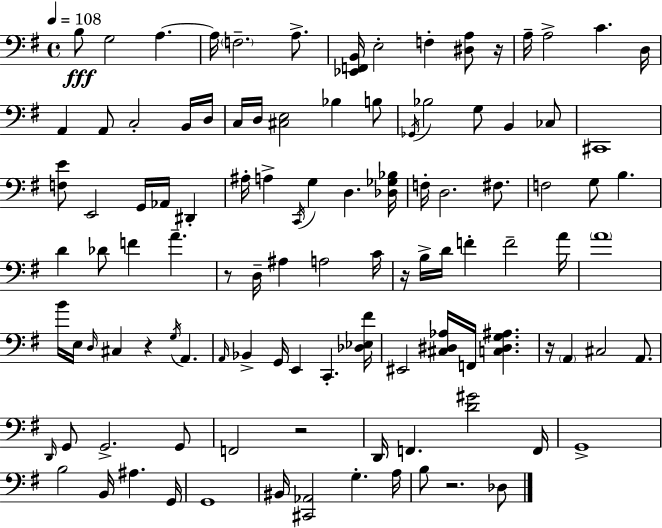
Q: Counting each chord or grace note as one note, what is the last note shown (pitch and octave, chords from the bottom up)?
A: Db3